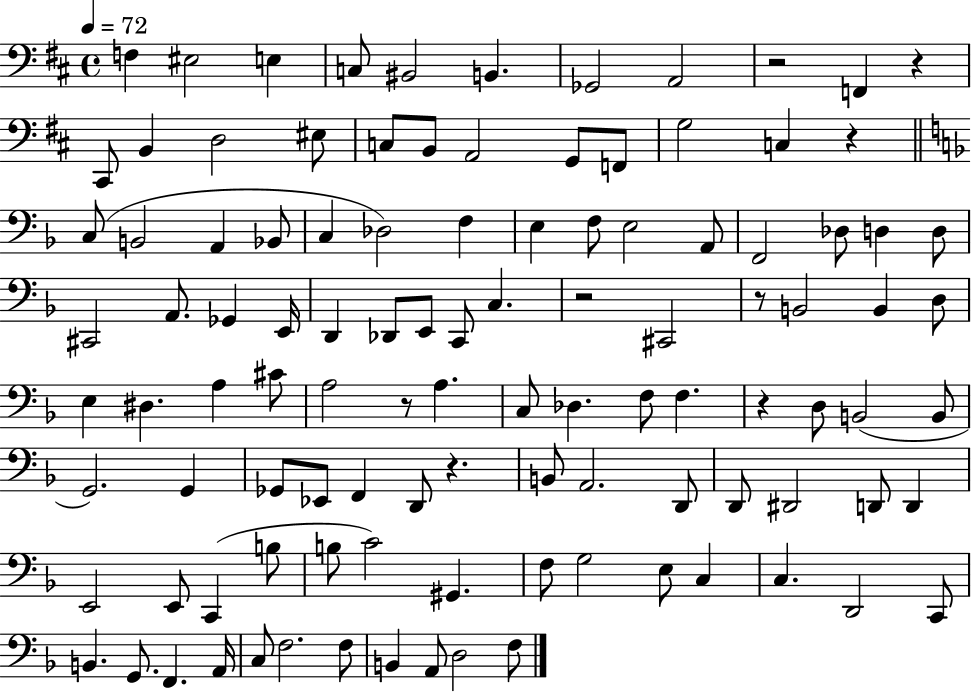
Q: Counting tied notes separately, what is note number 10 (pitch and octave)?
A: C#2